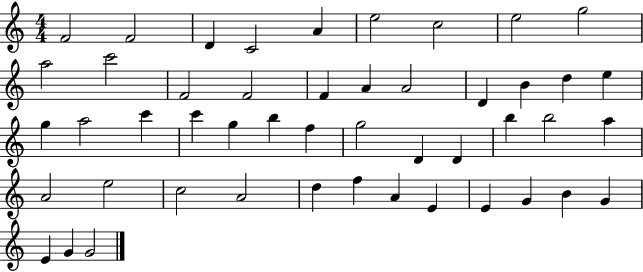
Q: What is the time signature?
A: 4/4